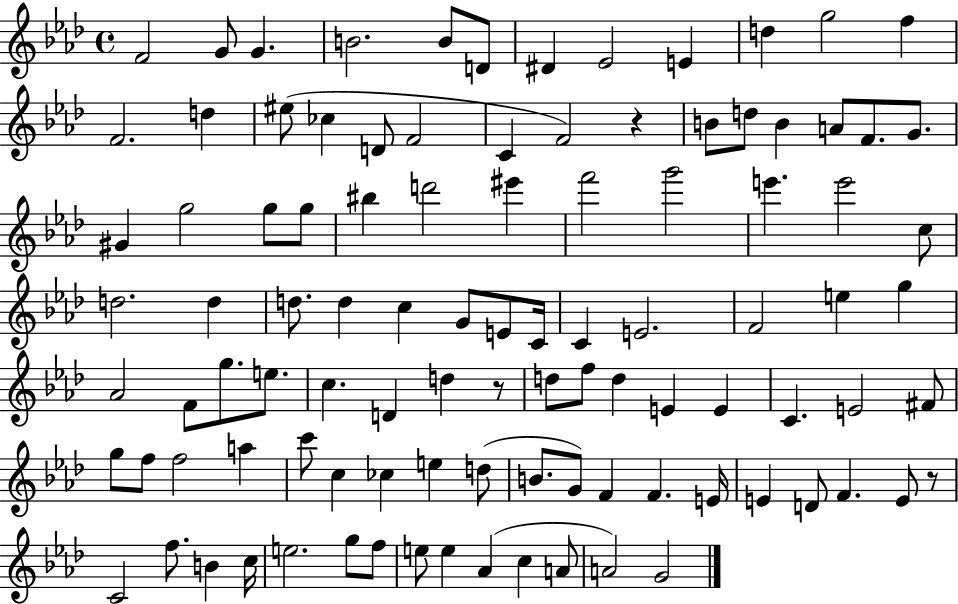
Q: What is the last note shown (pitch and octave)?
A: G4